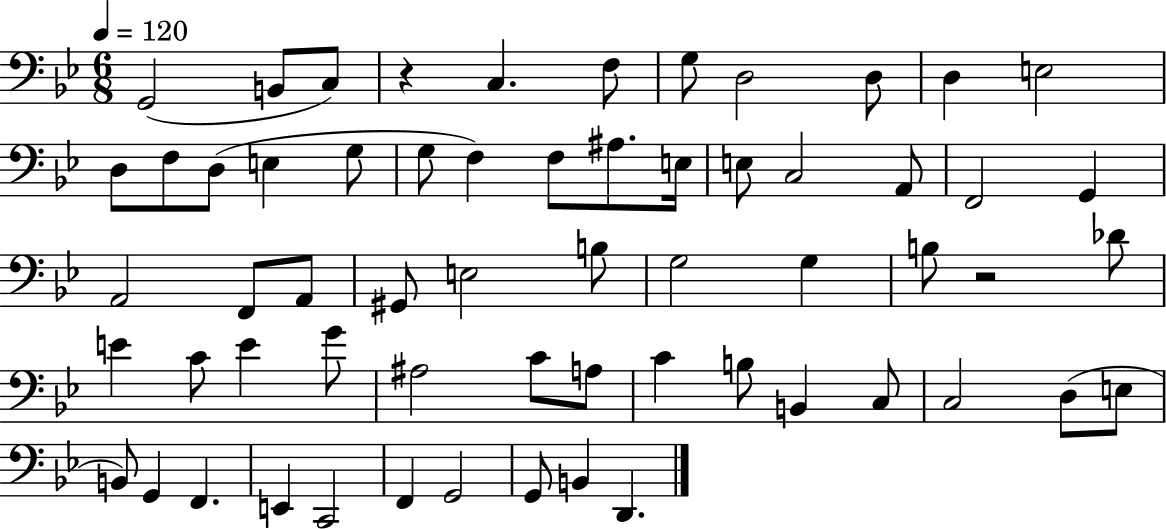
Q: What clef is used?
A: bass